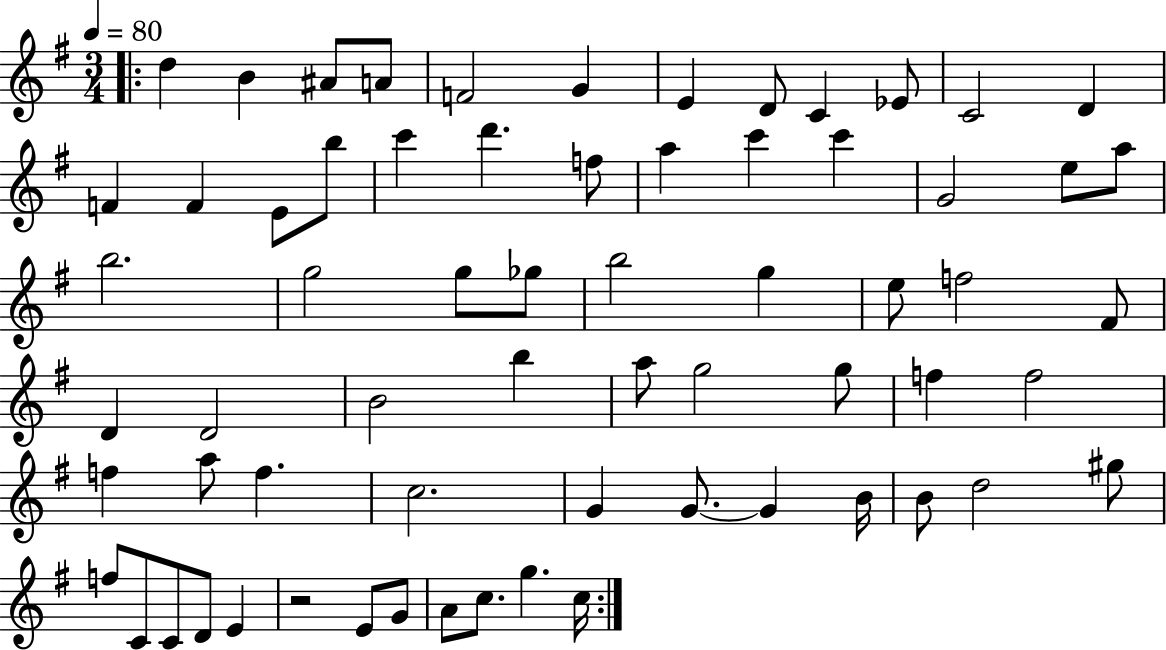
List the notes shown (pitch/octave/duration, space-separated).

D5/q B4/q A#4/e A4/e F4/h G4/q E4/q D4/e C4/q Eb4/e C4/h D4/q F4/q F4/q E4/e B5/e C6/q D6/q. F5/e A5/q C6/q C6/q G4/h E5/e A5/e B5/h. G5/h G5/e Gb5/e B5/h G5/q E5/e F5/h F#4/e D4/q D4/h B4/h B5/q A5/e G5/h G5/e F5/q F5/h F5/q A5/e F5/q. C5/h. G4/q G4/e. G4/q B4/s B4/e D5/h G#5/e F5/e C4/e C4/e D4/e E4/q R/h E4/e G4/e A4/e C5/e. G5/q. C5/s